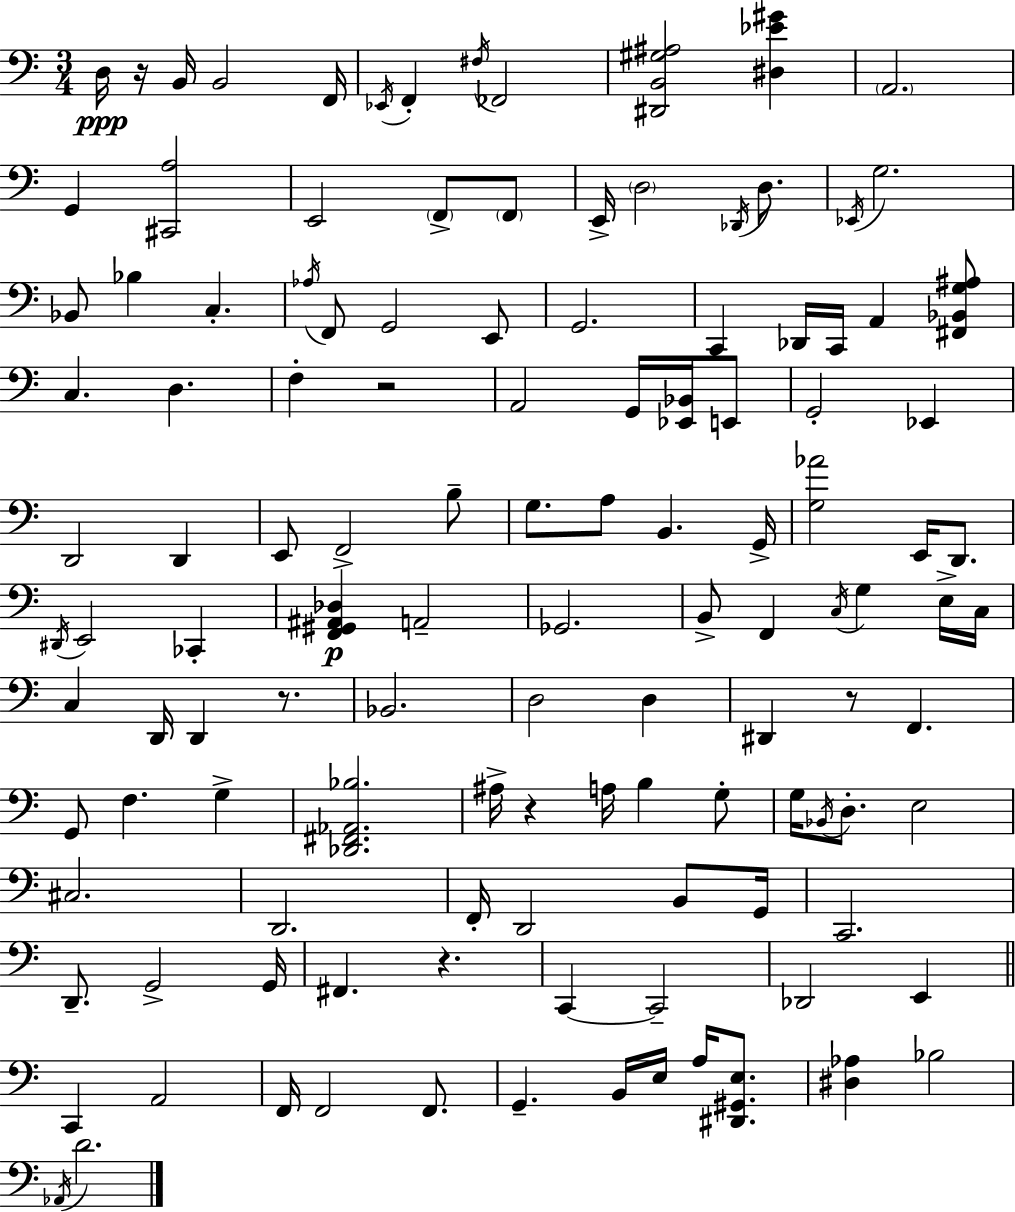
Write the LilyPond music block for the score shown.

{
  \clef bass
  \numericTimeSignature
  \time 3/4
  \key c \major
  d16\ppp r16 b,16 b,2 f,16 | \acciaccatura { ees,16 } f,4-. \acciaccatura { fis16 } fes,2 | <dis, b, gis ais>2 <dis ees' gis'>4 | \parenthesize a,2. | \break g,4 <cis, a>2 | e,2 \parenthesize f,8-> \parenthesize f,8 | e,16-> \parenthesize d2 \acciaccatura { des,16 } d8. | \acciaccatura { ees,16 } g2. | \break bes,8 bes4 c4.-. | \acciaccatura { aes16 } f,8 g,2 e,8 | g,2. | c,4 des,16 c,16 a,4 <fis, bes, g ais>8 | \break c4. d4. | f4-. r2 | a,2 g,16 <ees, bes,>16 e,8 | g,2-. ees,4 | \break d,2 d,4 | e,8 f,2-> b8-- | g8. a8 b,4. g,16-> | <g aes'>2 e,16 d,8. | \break \acciaccatura { dis,16 } e,2 ces,4-. | <f, gis, ais, des>4\p a,2-- | ges,2. | b,8-> f,4 \acciaccatura { c16 } g4 e16-> c16 | \break c4 d,16 d,4 r8. | bes,2. | d2 d4 | dis,4 r8 f,4. | \break g,8 f4. g4-> | <des, fis, aes, bes>2. | ais16-> r4 a16 b4 g8-. | g16 \acciaccatura { bes,16 } d8.-. e2 | \break cis2. | d,2. | f,16-. d,2 b,8 g,16 | c,2. | \break d,8.-- g,2-> g,16 | fis,4. r4. | c,4~ c,2-- | des,2 e,4 | \break \bar "||" \break \key c \major c,4 a,2 | f,16 f,2 f,8. | g,4.-- b,16 e16 a16 <dis, gis, e>8. | <dis aes>4 bes2 | \break \acciaccatura { aes,16 } d'2. | \bar "|."
}